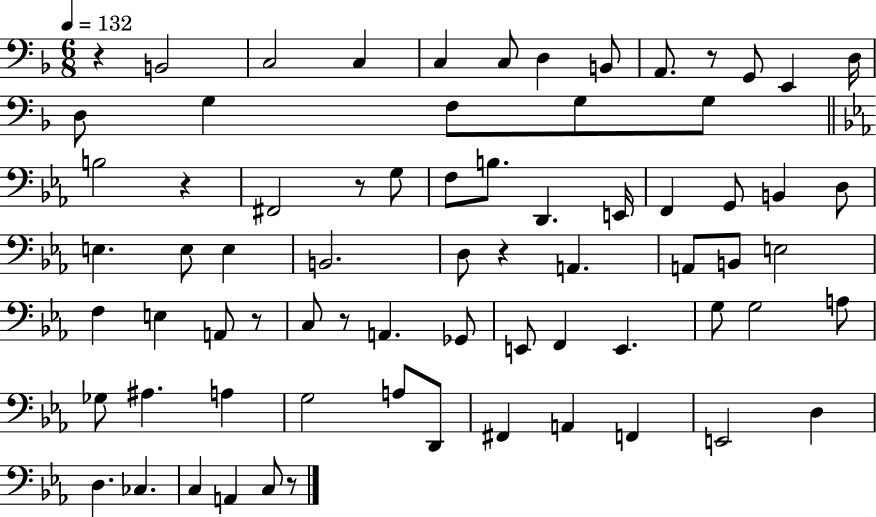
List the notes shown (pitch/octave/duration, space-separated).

R/q B2/h C3/h C3/q C3/q C3/e D3/q B2/e A2/e. R/e G2/e E2/q D3/s D3/e G3/q F3/e G3/e G3/e B3/h R/q F#2/h R/e G3/e F3/e B3/e. D2/q. E2/s F2/q G2/e B2/q D3/e E3/q. E3/e E3/q B2/h. D3/e R/q A2/q. A2/e B2/e E3/h F3/q E3/q A2/e R/e C3/e R/e A2/q. Gb2/e E2/e F2/q E2/q. G3/e G3/h A3/e Gb3/e A#3/q. A3/q G3/h A3/e D2/e F#2/q A2/q F2/q E2/h D3/q D3/q. Cb3/q. C3/q A2/q C3/e R/e